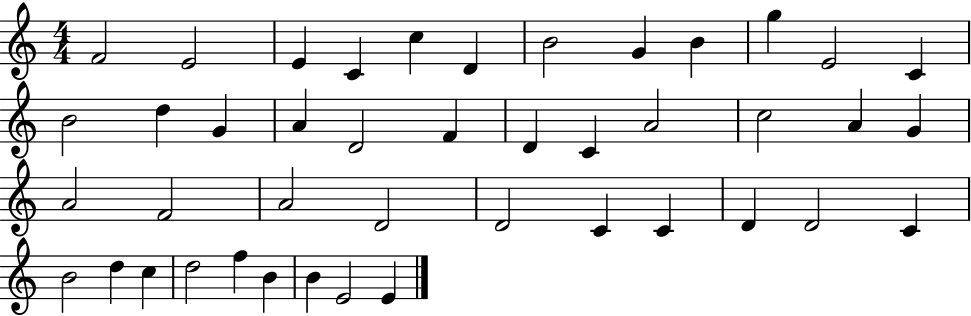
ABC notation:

X:1
T:
M:4/4
L:1/8
K:C
F4 E4 | E2 C2 c2 D2 | B4 G2 B2 | g2 E4 C2 |
B4 d2 G2 | A2 D4 F2 | D2 C2 A4 | c4 A2 G2 |
A4 F4 | A4 D4 | D4 C2 C2 | D2 D4 C2 |
B4 d2 c2 | d4 f2 B2 | B2 E4 E2 |]